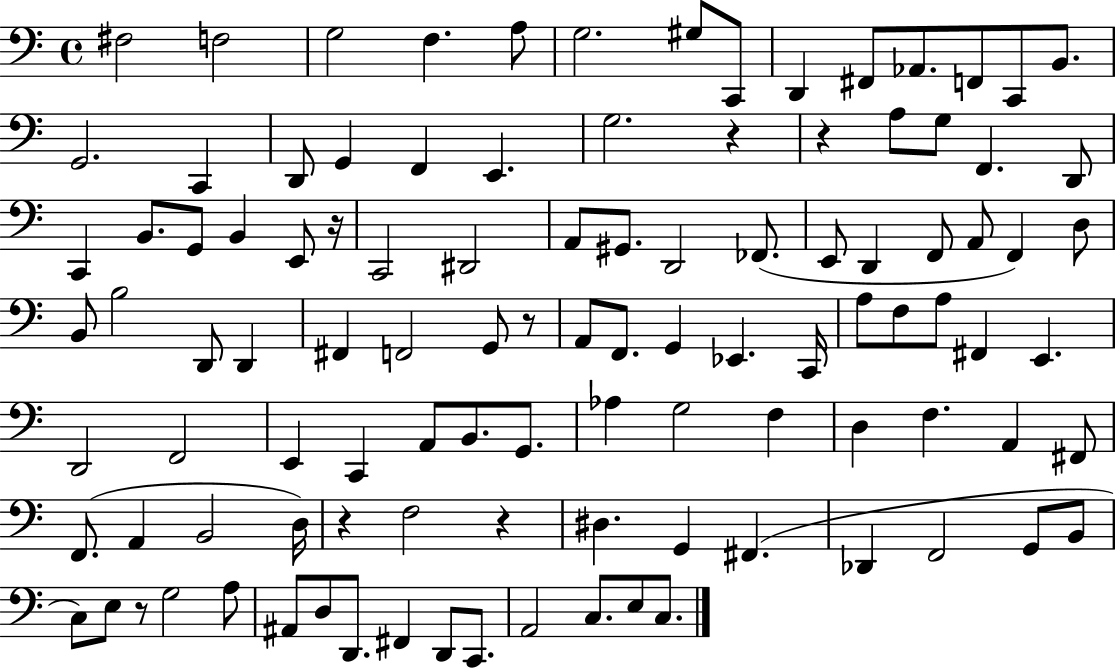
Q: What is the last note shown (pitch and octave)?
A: C3